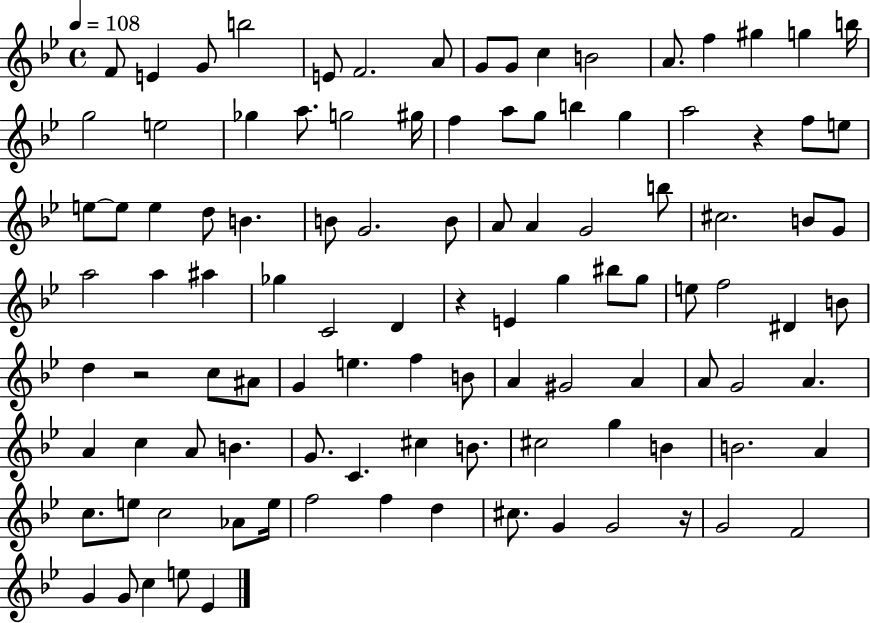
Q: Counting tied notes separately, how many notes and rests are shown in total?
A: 107